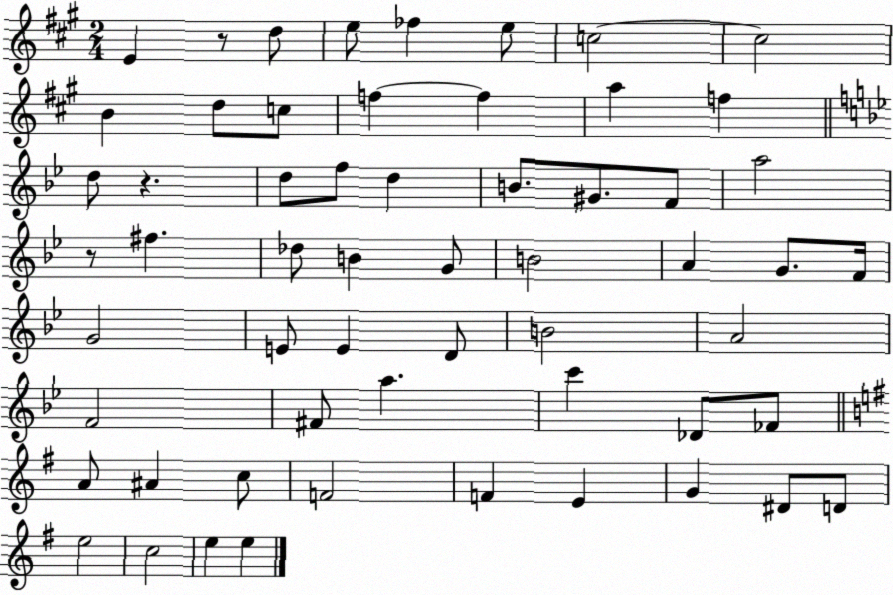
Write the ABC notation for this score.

X:1
T:
M:2/4
L:1/8
K:A
E2 z d | e _f2 e | =c4- | =c4 |
B2 d =c | =f2- =f2 | a2 =f2 ||
K:Bb
d z3 | d f d2 | =B3/2 ^G3/2 F | a4 |
z ^f3 | _d =B2 G | =B4 | A2 G3/2 F/2 |
G4 | =E =E2 D | =B4 | A4 |
F4 | ^F a3 | c'2 _D _F ||
K:Em
A ^A2 c | =F4 | =F2 E2 | G2 ^D =D |
e4 | c4 | e2 e2 |]